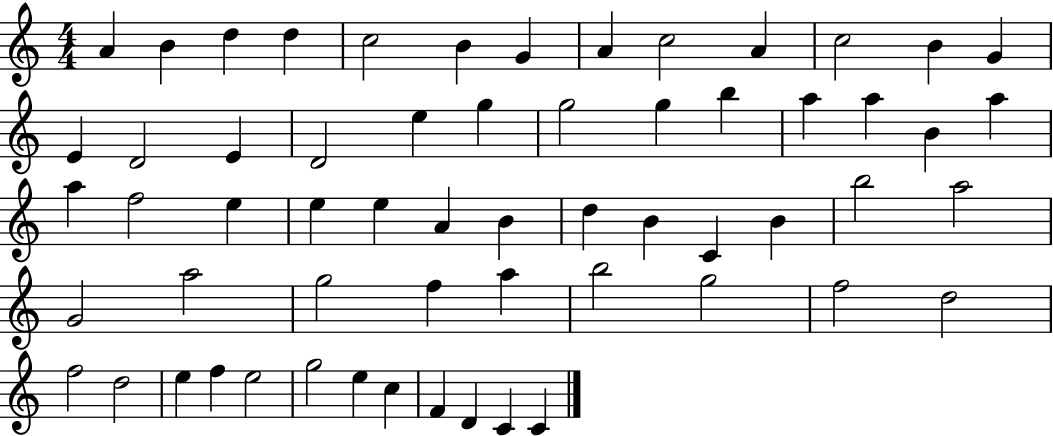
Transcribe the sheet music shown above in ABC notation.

X:1
T:
M:4/4
L:1/8
K:C
A2 B2 d2 d2 | c4 B2 G2 | A2 c4 A2 | c4 B2 G2 |
E2 D4 E2 | D4 e2 g2 | g4 g2 b2 | a2 a2 B2 a2 |
a2 f4 e2 | e2 e2 A2 B2 | d2 B2 C2 B2 | b4 a4 |
G4 a4 | g4 f2 a2 | b4 g4 | f4 d4 |
f4 d4 | e2 f2 e4 | g4 e2 c2 | F2 D2 C2 C2 |]